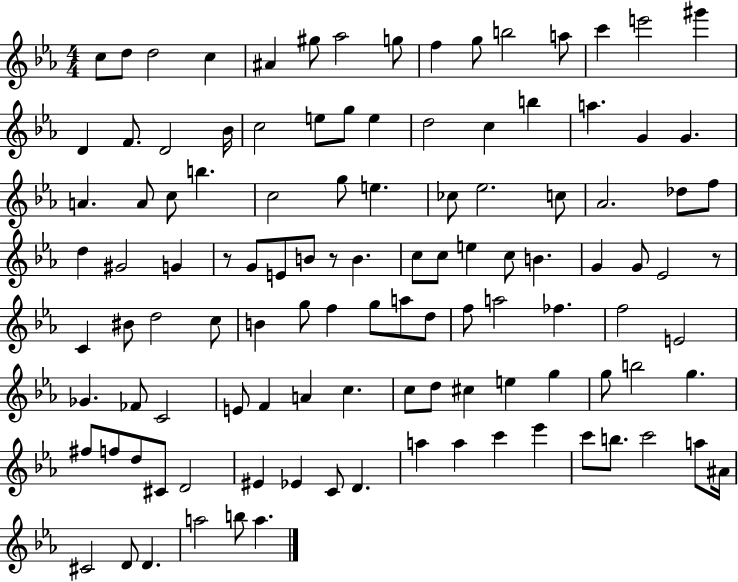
{
  \clef treble
  \numericTimeSignature
  \time 4/4
  \key ees \major
  c''8 d''8 d''2 c''4 | ais'4 gis''8 aes''2 g''8 | f''4 g''8 b''2 a''8 | c'''4 e'''2 gis'''4 | \break d'4 f'8. d'2 bes'16 | c''2 e''8 g''8 e''4 | d''2 c''4 b''4 | a''4. g'4 g'4. | \break a'4. a'8 c''8 b''4. | c''2 g''8 e''4. | ces''8 ees''2. c''8 | aes'2. des''8 f''8 | \break d''4 gis'2 g'4 | r8 g'8 e'8 b'8 r8 b'4. | c''8 c''8 e''4 c''8 b'4. | g'4 g'8 ees'2 r8 | \break c'4 bis'8 d''2 c''8 | b'4 g''8 f''4 g''8 a''8 d''8 | f''8 a''2 fes''4. | f''2 e'2 | \break ges'4. fes'8 c'2 | e'8 f'4 a'4 c''4. | c''8 d''8 cis''4 e''4 g''4 | g''8 b''2 g''4. | \break fis''8 f''8 d''8 cis'8 d'2 | eis'4 ees'4 c'8 d'4. | a''4 a''4 c'''4 ees'''4 | c'''8 b''8. c'''2 a''8 ais'16 | \break cis'2 d'8 d'4. | a''2 b''8 a''4. | \bar "|."
}